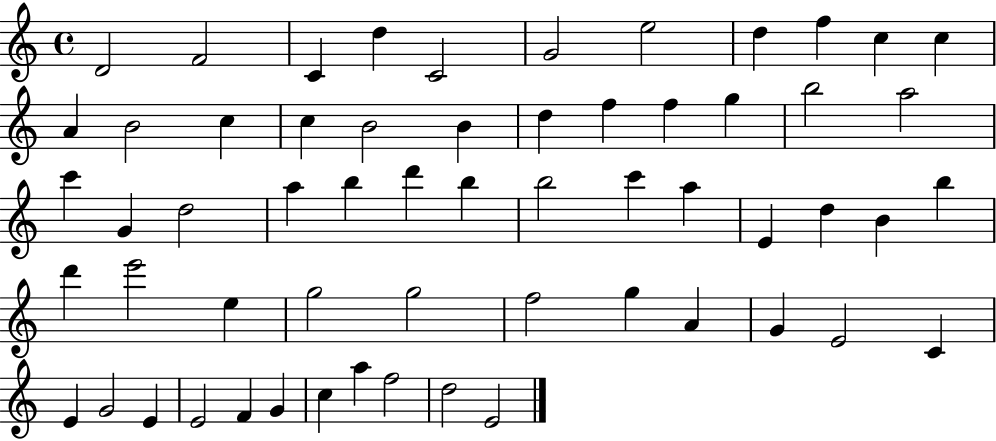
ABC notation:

X:1
T:
M:C
L:1/8
K:C
D4 F4 | C2 d2 C4 | G4 e4 | d2 f2 c2 c2 |
A2 B4 c2 | c2 B4 B2 | d2 f2 f2 g2 | b4 a4 |
c'2 G2 d4 | a2 b2 d'2 b2 | b4 c'2 a2 | E2 d2 B2 b2 |
d'2 e'4 e2 | g4 g4 | f4 g2 A2 | G2 E4 C2 |
E2 G4 E2 | E4 F2 G2 | c2 a2 f4 | d4 E4 |]